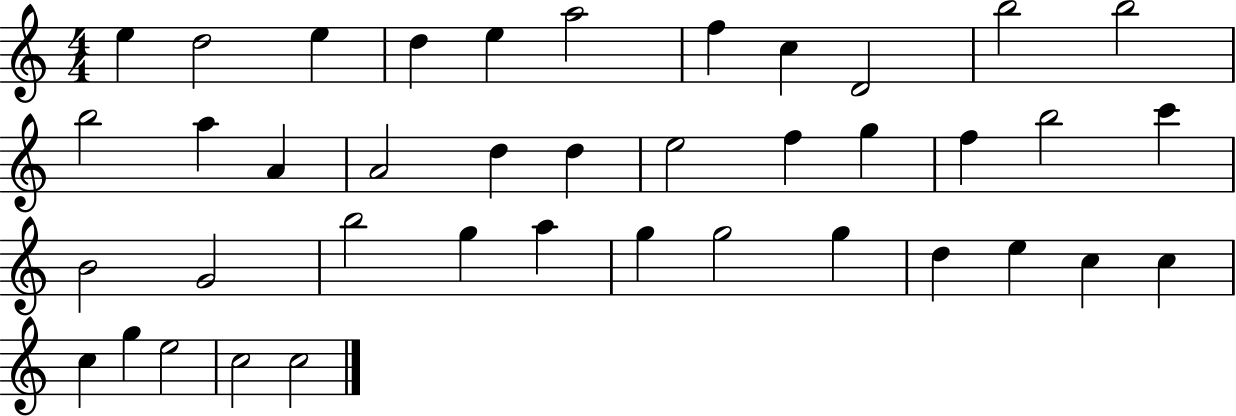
X:1
T:
M:4/4
L:1/8
K:C
e2 d4 e2 | d2 e2 a4 | f2 c2 D4 | b4 b4 |
b4 a2 A2 | A4 d2 d2 | e4 f2 g2 | f2 b4 c'2 |
B4 G4 | b4 g2 a2 | g2 g4 g2 | d2 e2 c2 c2 |
c2 g2 e4 | c4 c4 |]